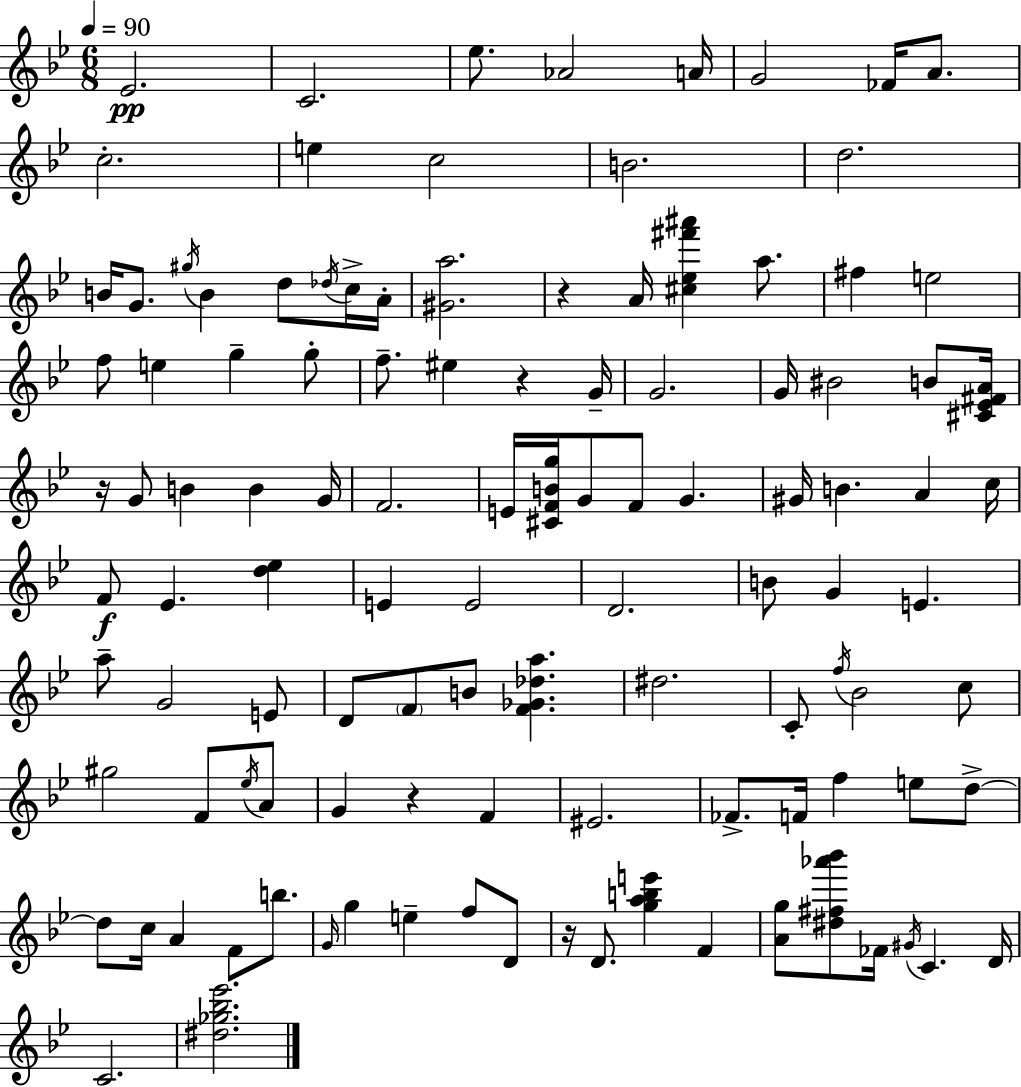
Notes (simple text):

Eb4/h. C4/h. Eb5/e. Ab4/h A4/s G4/h Fb4/s A4/e. C5/h. E5/q C5/h B4/h. D5/h. B4/s G4/e. {G#5/s} B4/q D5/e {Db5/s} C5/s A4/s [G#4,A5]/h. R/q A4/s [C#5,Eb5,F#6,A#6]/q A5/e. F#5/q E5/h F5/e E5/q G5/q G5/e F5/e. E#5/q R/q G4/s G4/h. G4/s B#4/h B4/e [C#4,Eb4,F#4,A4]/s R/s G4/e B4/q B4/q G4/s F4/h. E4/s [C#4,F4,B4,G5]/s G4/e F4/e G4/q. G#4/s B4/q. A4/q C5/s F4/e Eb4/q. [D5,Eb5]/q E4/q E4/h D4/h. B4/e G4/q E4/q. A5/e G4/h E4/e D4/e F4/e B4/e [F4,Gb4,Db5,A5]/q. D#5/h. C4/e {F5/s} Bb4/h C5/e G#5/h F4/e {Eb5/s} A4/e G4/q R/q F4/q E#4/h. Fb4/e. F4/s F5/q E5/e D5/e D5/e C5/s A4/q F4/e B5/e. {G4/s} G5/q E5/q F5/e D4/e R/s D4/e. [G5,A5,B5,E6]/q F4/q [A4,G5]/e [D#5,F#5,Ab6,Bb6]/e Fb4/s {G#4/s} C4/q. D4/s C4/h. [D#5,Gb5,Bb5,Eb6]/h.